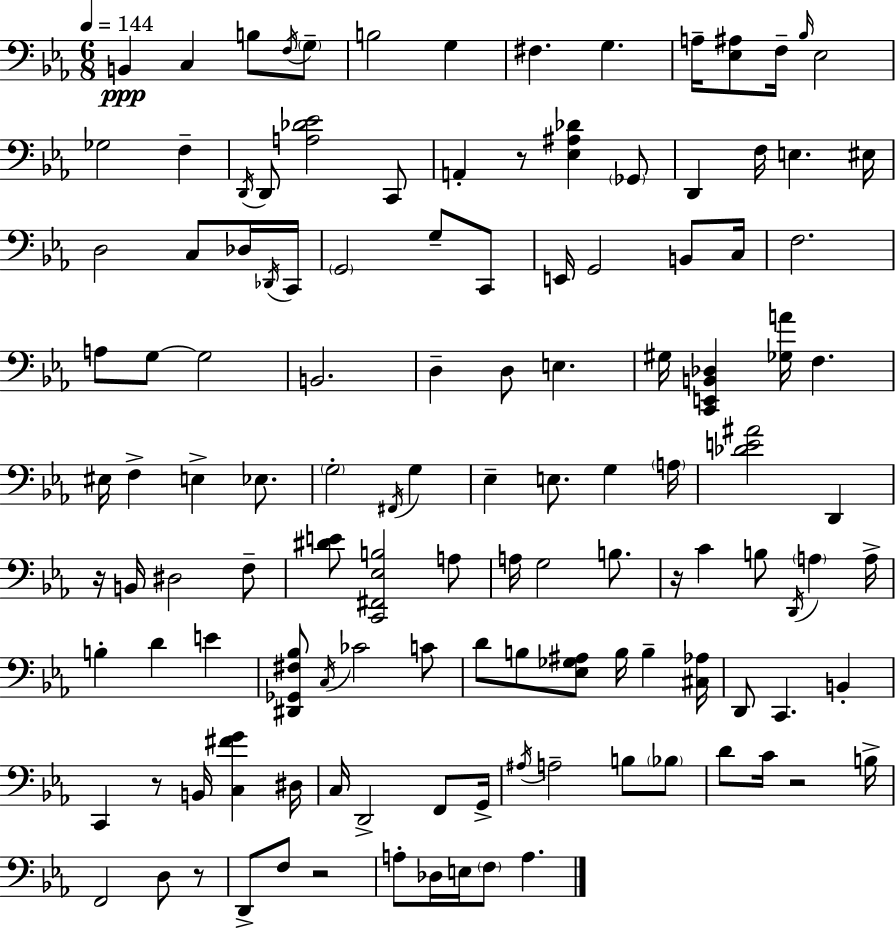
{
  \clef bass
  \numericTimeSignature
  \time 6/8
  \key ees \major
  \tempo 4 = 144
  b,4\ppp c4 b8 \acciaccatura { f16 } \parenthesize g8-- | b2 g4 | fis4. g4. | a16-- <ees ais>8 f16-- \grace { bes16 } ees2 | \break ges2 f4-- | \acciaccatura { d,16 } d,8 <a des' ees'>2 c,8 | a,4-. r8 <ees ais des'>4 \parenthesize ges,8 | d,4 f16 e4. eis16 | \break d2 c8 des16 \acciaccatura { des,16 } c,16 | \parenthesize g,2 g8-- c,8 | e,16 g,2 b,8 c16 | f2. | \break a8 g8~ g2 | b,2. | d4-- d8 e4. | gis16 <c, e, b, des>4 <ges a'>16 f4. | \break eis16 f4-> e4-> ees8. | \parenthesize g2-. \acciaccatura { fis,16 } g4 | ees4-- e8. g4 \parenthesize a16 | <des' e' ais'>2 d,4 | \break r16 b,16 dis2 f8-- | <dis' e'>8 <c, fis, ees b>2 a8 | a16 g2 b8. | r16 c'4 b8 \acciaccatura { d,16 } \parenthesize a4 a16-> | \break b4-. d'4 e'4 | <dis, ges, fis bes>8 \acciaccatura { c16 } ces'2 c'8 | d'8 b8 <ees ges ais>8 b16 b4-- <cis aes>16 | d,8 c,4. b,4-. | \break c,4 r8 b,16 <c fis' g'>4 dis16 | c16 d,2-> f,8 g,16-> | \acciaccatura { ais16 } a2-- b8 \parenthesize bes8 | d'8 c'16 r2 b16-> | \break f,2 d8 r8 | d,8-> f8 r2 | a8-. des16 e16 \parenthesize f8 a4. | \bar "|."
}